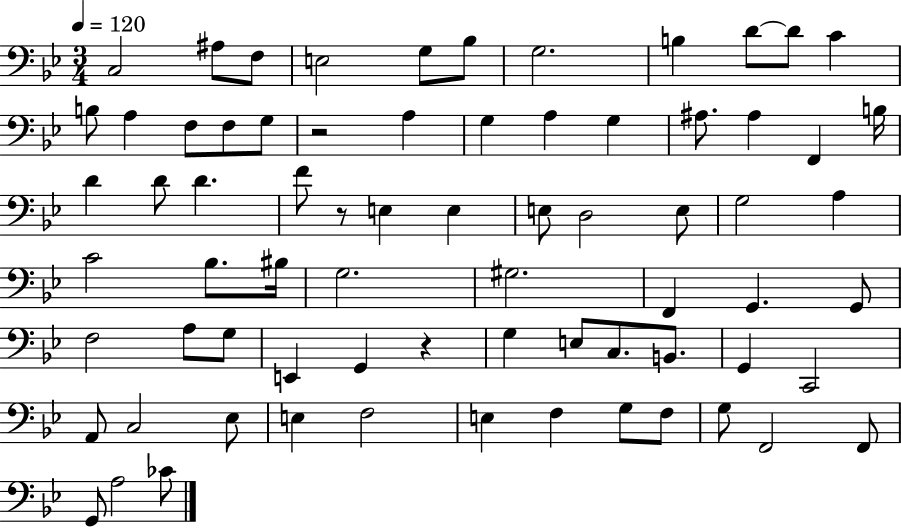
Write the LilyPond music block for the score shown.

{
  \clef bass
  \numericTimeSignature
  \time 3/4
  \key bes \major
  \tempo 4 = 120
  c2 ais8 f8 | e2 g8 bes8 | g2. | b4 d'8~ d'8 c'4 | \break b8 a4 f8 f8 g8 | r2 a4 | g4 a4 g4 | ais8. ais4 f,4 b16 | \break d'4 d'8 d'4. | f'8 r8 e4 e4 | e8 d2 e8 | g2 a4 | \break c'2 bes8. bis16 | g2. | gis2. | f,4 g,4. g,8 | \break f2 a8 g8 | e,4 g,4 r4 | g4 e8 c8. b,8. | g,4 c,2 | \break a,8 c2 ees8 | e4 f2 | e4 f4 g8 f8 | g8 f,2 f,8 | \break g,8 a2 ces'8 | \bar "|."
}